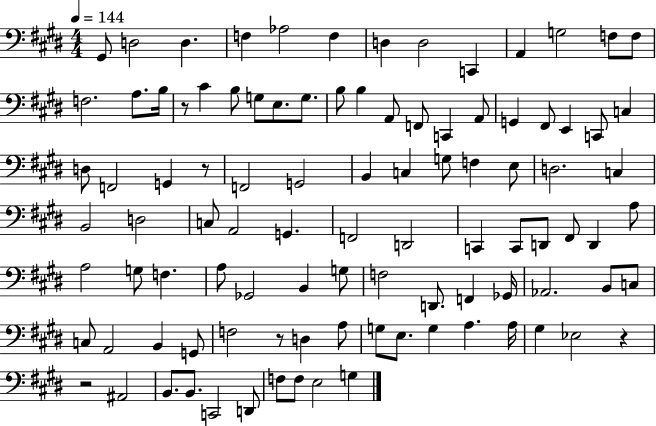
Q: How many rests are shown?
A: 5